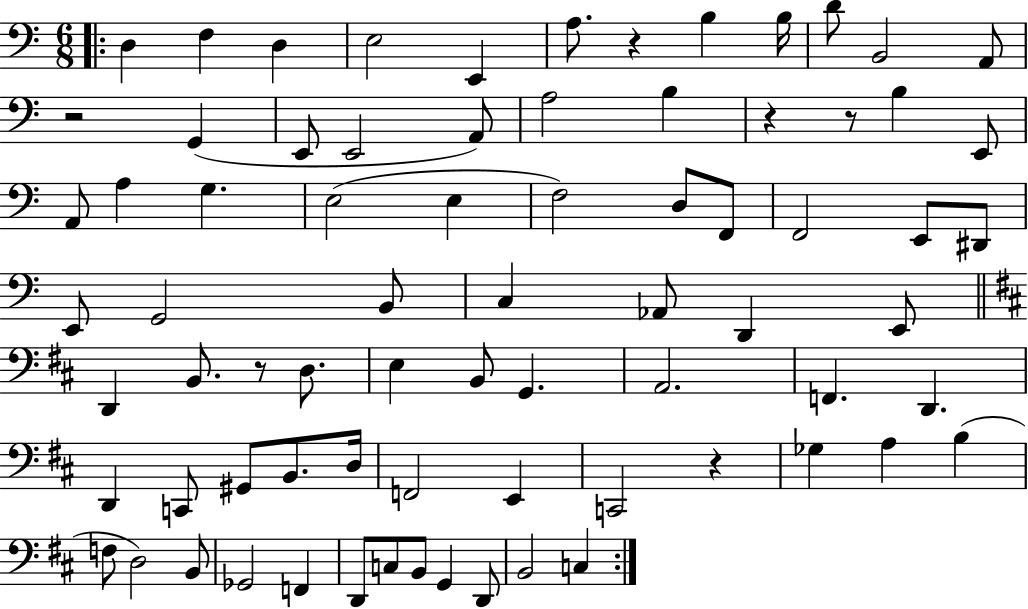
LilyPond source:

{
  \clef bass
  \numericTimeSignature
  \time 6/8
  \key c \major
  \repeat volta 2 { \bar ".|:" d4 f4 d4 | e2 e,4 | a8. r4 b4 b16 | d'8 b,2 a,8 | \break r2 g,4( | e,8 e,2 a,8) | a2 b4 | r4 r8 b4 e,8 | \break a,8 a4 g4. | e2( e4 | f2) d8 f,8 | f,2 e,8 dis,8 | \break e,8 g,2 b,8 | c4 aes,8 d,4 e,8 | \bar "||" \break \key d \major d,4 b,8. r8 d8. | e4 b,8 g,4. | a,2. | f,4. d,4. | \break d,4 c,8 gis,8 b,8. d16 | f,2 e,4 | c,2 r4 | ges4 a4 b4( | \break f8 d2) b,8 | ges,2 f,4 | d,8 c8 b,8 g,4 d,8 | b,2 c4 | \break }
}